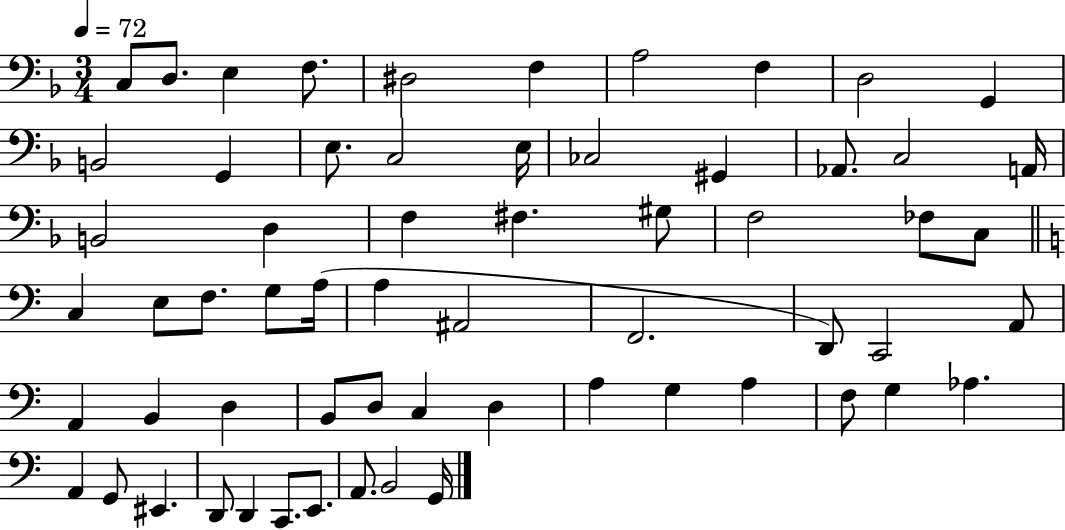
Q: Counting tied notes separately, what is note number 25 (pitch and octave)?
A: G#3